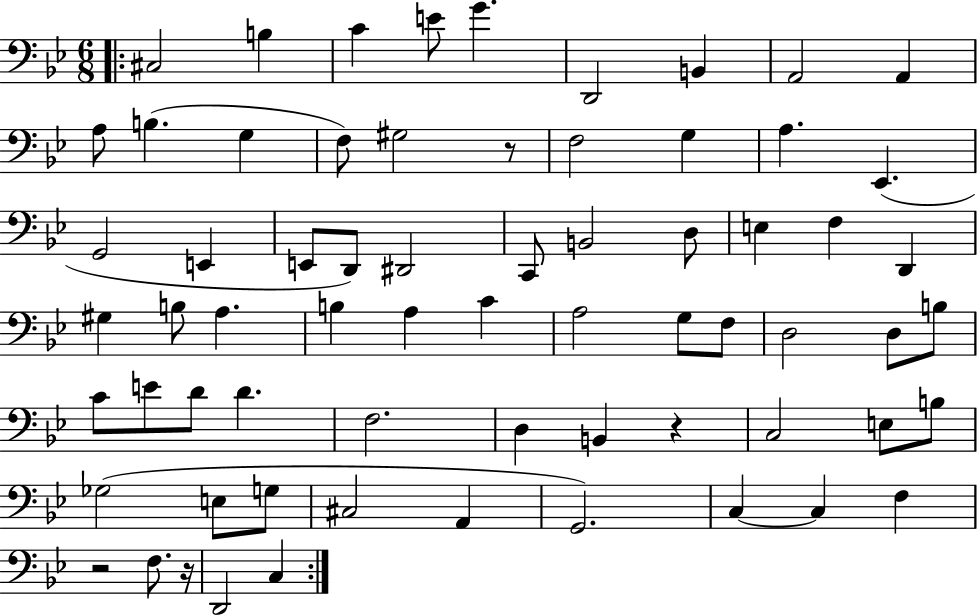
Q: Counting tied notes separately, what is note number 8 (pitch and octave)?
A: A2